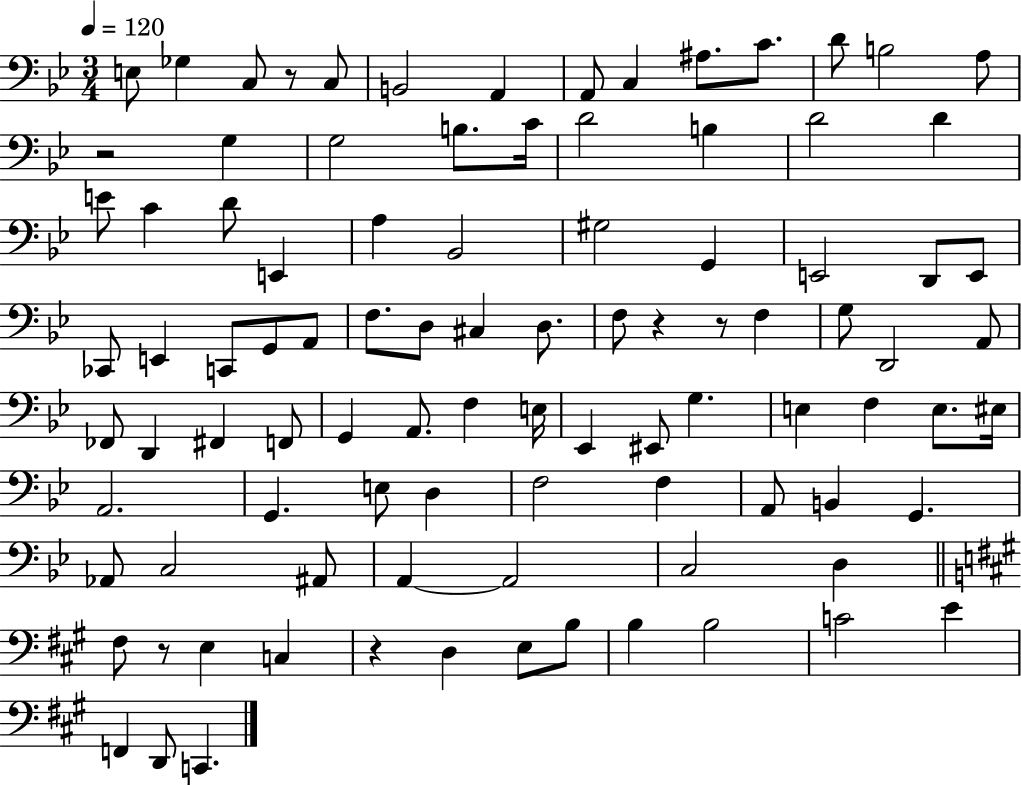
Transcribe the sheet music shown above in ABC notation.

X:1
T:
M:3/4
L:1/8
Q:1/4=120
K:Bb clef=bass
=E, _G,2 C, z C, | =B,,4 A,,2 | A,, C,2 ^A,3/2 C3/2 | D =B,4 A, |
z4 G,2 | G,4 =B,3/2 C/2 | D4 =B,2 | D4 D2 |
=E C2 D =E,,2 | A,2 B,,4 | ^G,4 =G,,2 | =E,,4 D,, =E,, |
_C,, =E,,2 =C,, G,, A,, | F,3/2 D, ^C,2 D,3/2 | F, z2 z F,2 | G, D,,4 A,, |
_F,, D,,2 ^F,,2 =F,, | G,,2 A,,3/2 F,2 =E,/2 | E,,2 ^E,, G,3 | =E,2 F,2 =E,3/2 ^E,/2 |
A,,6 | G,,3 =E, D,2 | F,4 F,2 | A,, =B,,2 G,,3 |
_A,, C,4 ^A,, | A,,2- A,,4 | C,4 D,2 ||
K:A clef=bass
F, z E,2 =C,2 | z2 D,2 E, B, | B,2 B,4 | =C4 E2 |
=F,,2 D,, =C,,3 |]